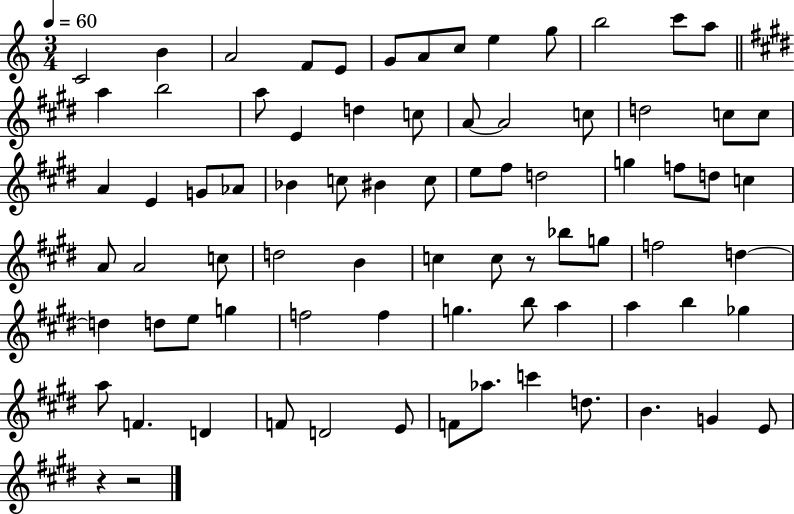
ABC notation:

X:1
T:
M:3/4
L:1/8
Q:1/4=60
K:C
C4 B2 | A4 F E | G A c e2 g | b4 c' a ||
K:E
a2 b4 | a E2 =d2 =c | A- A4 =c | =d4 =c =c |
A2 E2 =G _A | _B2 =c ^B2 =c | e f =d4 | =g2 =f =d =c2 |
A A4 =c | =d4 B2 | =c2 =c z _b =g | =f4 =d2- |
=d2 =d e =g2 | =f4 =f2 | =g3 b a2 | a2 b2 _g2 |
a =F3 =D2 | =F =D4 E | =F _a3/2 =c'2 =d3/2 | B3 =G2 E |
z2 z4 |]